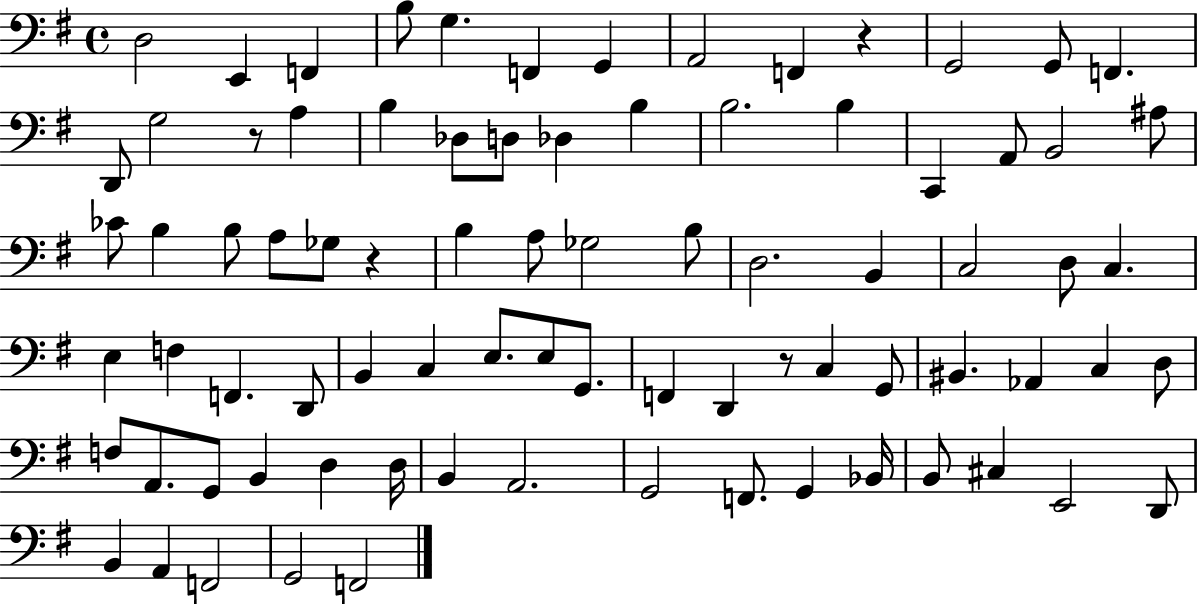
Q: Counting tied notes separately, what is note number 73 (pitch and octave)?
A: D2